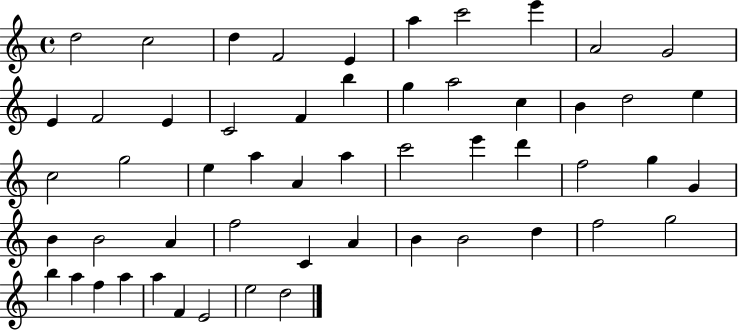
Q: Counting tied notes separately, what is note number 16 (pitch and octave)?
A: B5